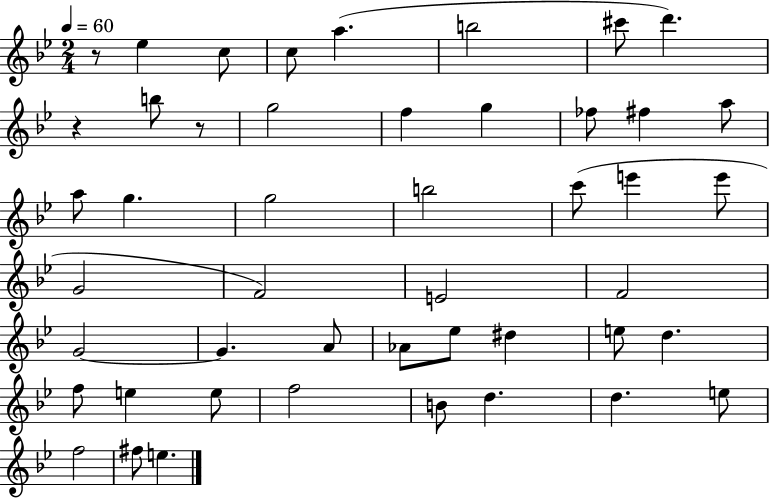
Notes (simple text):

R/e Eb5/q C5/e C5/e A5/q. B5/h C#6/e D6/q. R/q B5/e R/e G5/h F5/q G5/q Fb5/e F#5/q A5/e A5/e G5/q. G5/h B5/h C6/e E6/q E6/e G4/h F4/h E4/h F4/h G4/h G4/q. A4/e Ab4/e Eb5/e D#5/q E5/e D5/q. F5/e E5/q E5/e F5/h B4/e D5/q. D5/q. E5/e F5/h F#5/e E5/q.